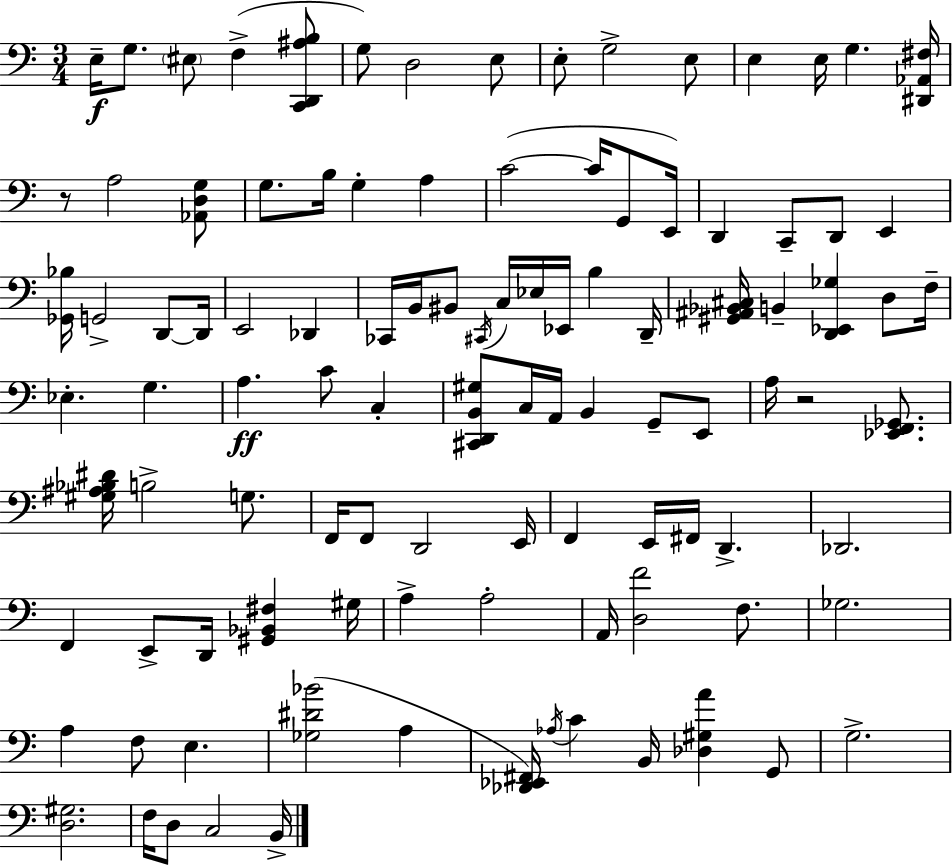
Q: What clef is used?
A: bass